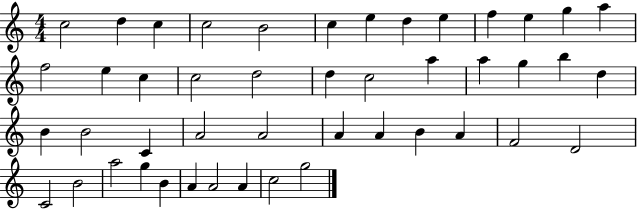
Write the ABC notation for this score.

X:1
T:
M:4/4
L:1/8
K:C
c4 d2 c2 | c4 B4 | c2 e2 d2 e2 | f2 e2 g2 a2 |
f4 e2 c2 | c4 d4 | d2 c4 a2 | a2 g2 b2 d2 |
B2 B4 C2 | A4 A4 | A2 A2 B2 A2 | F4 D4 |
C4 B4 | a4 g2 B2 | A2 A4 A2 | c4 g4 |]